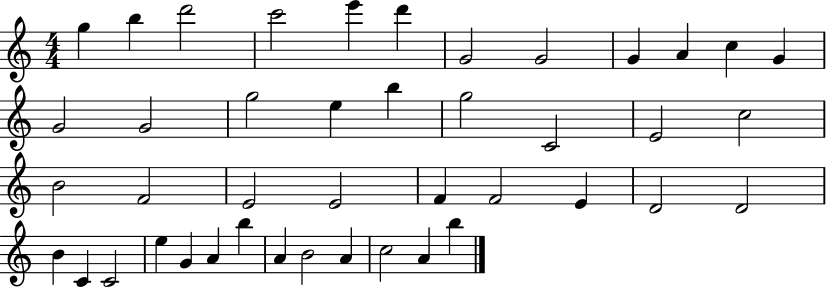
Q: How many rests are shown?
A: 0